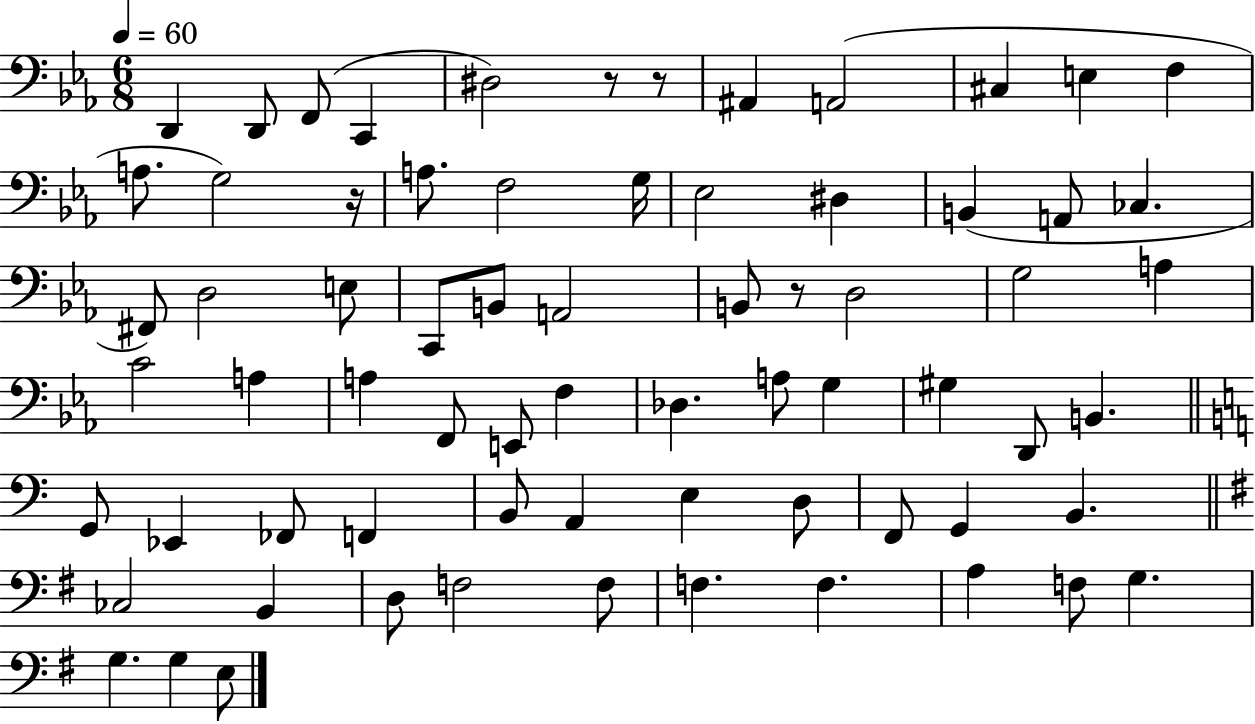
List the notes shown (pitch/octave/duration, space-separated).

D2/q D2/e F2/e C2/q D#3/h R/e R/e A#2/q A2/h C#3/q E3/q F3/q A3/e. G3/h R/s A3/e. F3/h G3/s Eb3/h D#3/q B2/q A2/e Cb3/q. F#2/e D3/h E3/e C2/e B2/e A2/h B2/e R/e D3/h G3/h A3/q C4/h A3/q A3/q F2/e E2/e F3/q Db3/q. A3/e G3/q G#3/q D2/e B2/q. G2/e Eb2/q Fb2/e F2/q B2/e A2/q E3/q D3/e F2/e G2/q B2/q. Cb3/h B2/q D3/e F3/h F3/e F3/q. F3/q. A3/q F3/e G3/q. G3/q. G3/q E3/e